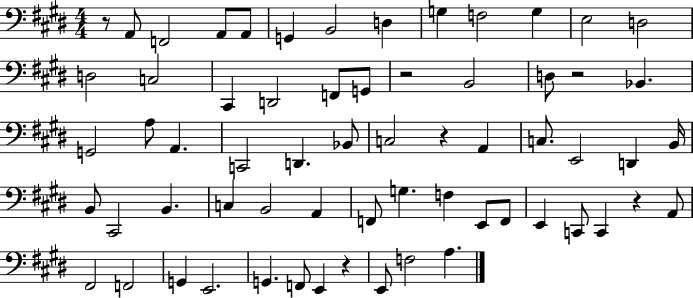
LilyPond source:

{
  \clef bass
  \numericTimeSignature
  \time 4/4
  \key e \major
  r8 a,8 f,2 a,8 a,8 | g,4 b,2 d4 | g4 f2 g4 | e2 d2 | \break d2 c2 | cis,4 d,2 f,8 g,8 | r2 b,2 | d8 r2 bes,4. | \break g,2 a8 a,4. | c,2 d,4. bes,8 | c2 r4 a,4 | c8. e,2 d,4 b,16 | \break b,8 cis,2 b,4. | c4 b,2 a,4 | f,8 g4. f4 e,8 f,8 | e,4 c,8 c,4 r4 a,8 | \break fis,2 f,2 | g,4 e,2. | g,4. f,8 e,4 r4 | e,8 f2 a4. | \break \bar "|."
}